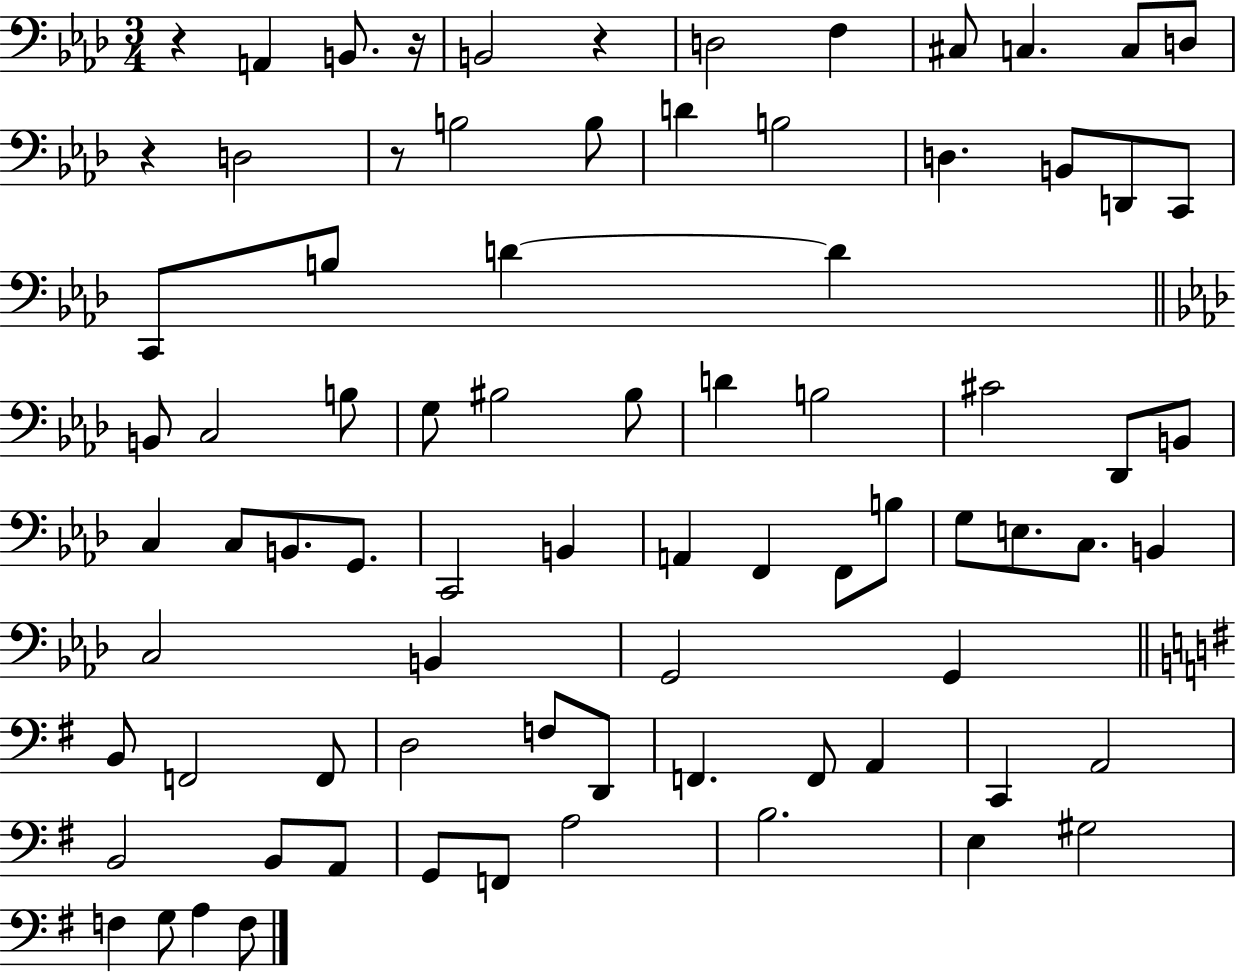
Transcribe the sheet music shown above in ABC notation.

X:1
T:
M:3/4
L:1/8
K:Ab clef=bass
z2 =A,,2 =B,,3/2 z/2 | =B,,4 z2 | =D,4 F,2 | ^C, =C,3 =C, =D, |
z2 =D,4 | z =B,4 =B, | =D2 =B,4 | =D,3 =B,, =D,, C,, |
C,, =B, =D2- =D2 ||
K:Ab clef=bass
=B,, C,4 =B, | G, ^B,4 ^B, | =D2 =B,4 | ^C4 D,, =B,, |
C,2 C, =B,,3/2 G,,3/2 | C,,4 =B,,2 | =A,,2 F,,2 F,, =B, | G, =E,3/2 C,3/2 =B,,2 |
C,4 =B,,2 | G,,4 G,,2 ||
K:Em clef=bass
B,, =F,,4 =F,, | D,4 =F, D,, | =F,,3 =F,, A,,2 | C,,2 A,,4 |
B,,4 B,, A,, | G,, =F,, A,4 | B,6 | E,2 ^G,4 |
=F,2 G, A,2 =F, |]